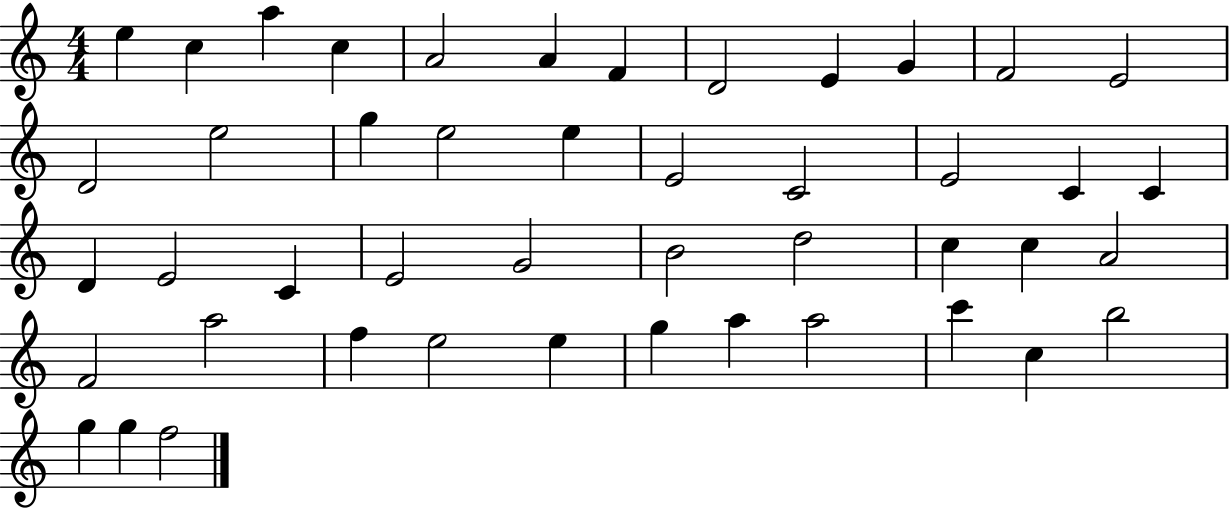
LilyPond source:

{
  \clef treble
  \numericTimeSignature
  \time 4/4
  \key c \major
  e''4 c''4 a''4 c''4 | a'2 a'4 f'4 | d'2 e'4 g'4 | f'2 e'2 | \break d'2 e''2 | g''4 e''2 e''4 | e'2 c'2 | e'2 c'4 c'4 | \break d'4 e'2 c'4 | e'2 g'2 | b'2 d''2 | c''4 c''4 a'2 | \break f'2 a''2 | f''4 e''2 e''4 | g''4 a''4 a''2 | c'''4 c''4 b''2 | \break g''4 g''4 f''2 | \bar "|."
}